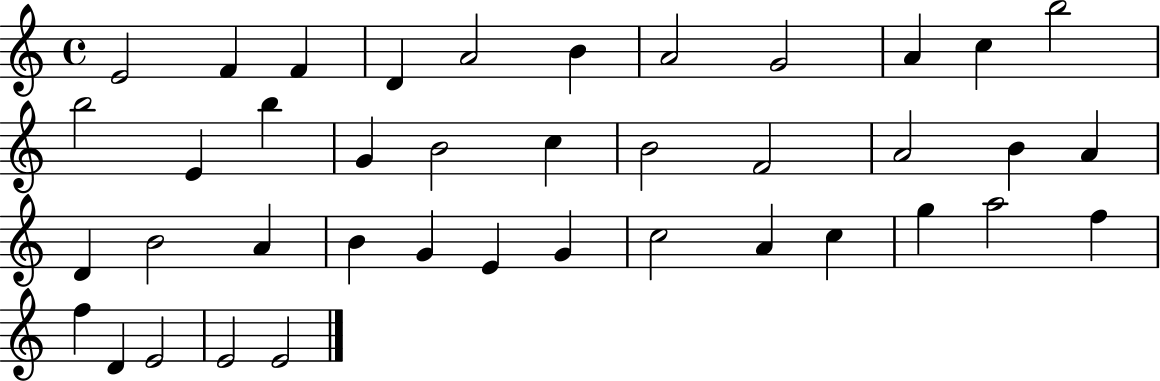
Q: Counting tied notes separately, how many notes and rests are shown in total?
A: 40